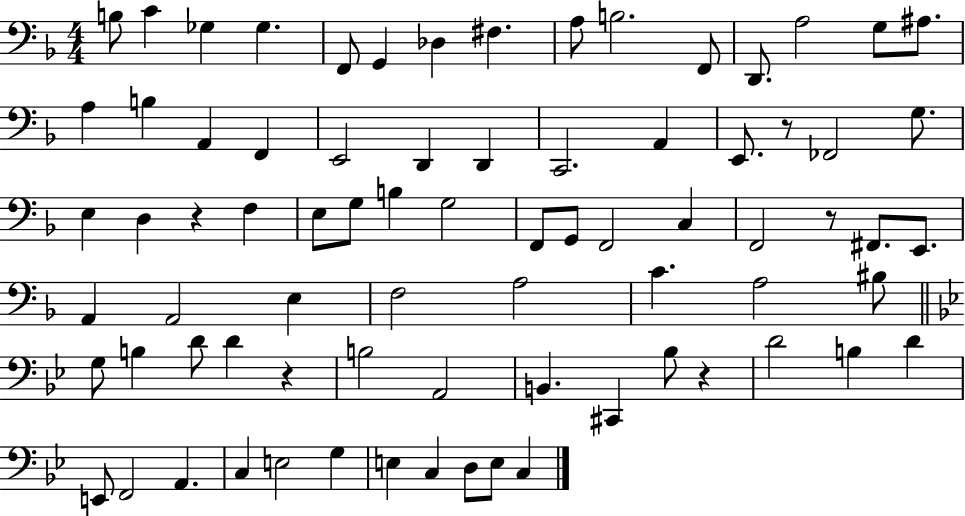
B3/e C4/q Gb3/q Gb3/q. F2/e G2/q Db3/q F#3/q. A3/e B3/h. F2/e D2/e. A3/h G3/e A#3/e. A3/q B3/q A2/q F2/q E2/h D2/q D2/q C2/h. A2/q E2/e. R/e Fb2/h G3/e. E3/q D3/q R/q F3/q E3/e G3/e B3/q G3/h F2/e G2/e F2/h C3/q F2/h R/e F#2/e. E2/e. A2/q A2/h E3/q F3/h A3/h C4/q. A3/h B#3/e G3/e B3/q D4/e D4/q R/q B3/h A2/h B2/q. C#2/q Bb3/e R/q D4/h B3/q D4/q E2/e F2/h A2/q. C3/q E3/h G3/q E3/q C3/q D3/e E3/e C3/q